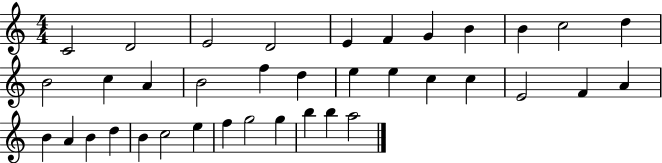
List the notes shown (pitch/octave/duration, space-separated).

C4/h D4/h E4/h D4/h E4/q F4/q G4/q B4/q B4/q C5/h D5/q B4/h C5/q A4/q B4/h F5/q D5/q E5/q E5/q C5/q C5/q E4/h F4/q A4/q B4/q A4/q B4/q D5/q B4/q C5/h E5/q F5/q G5/h G5/q B5/q B5/q A5/h